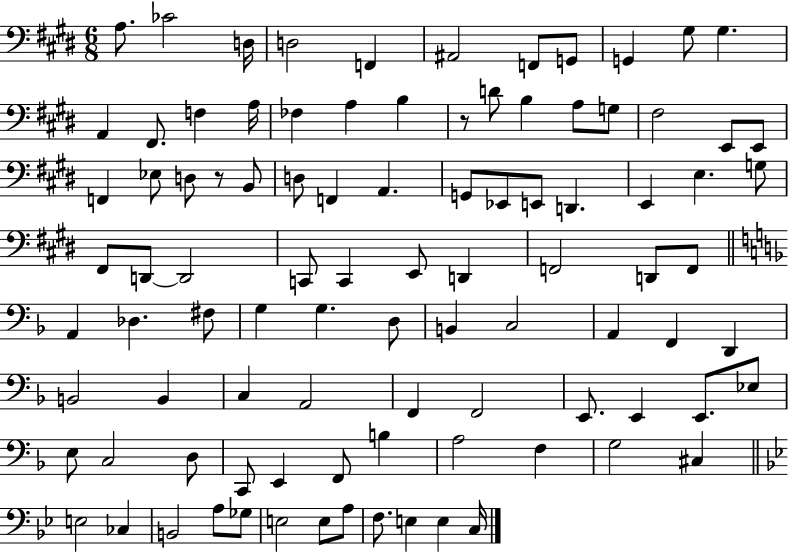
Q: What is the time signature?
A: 6/8